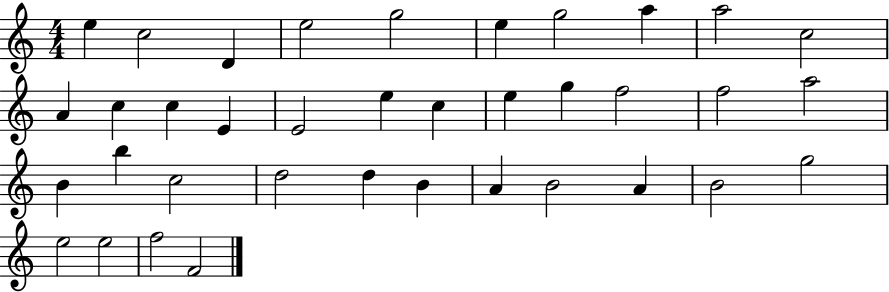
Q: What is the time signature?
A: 4/4